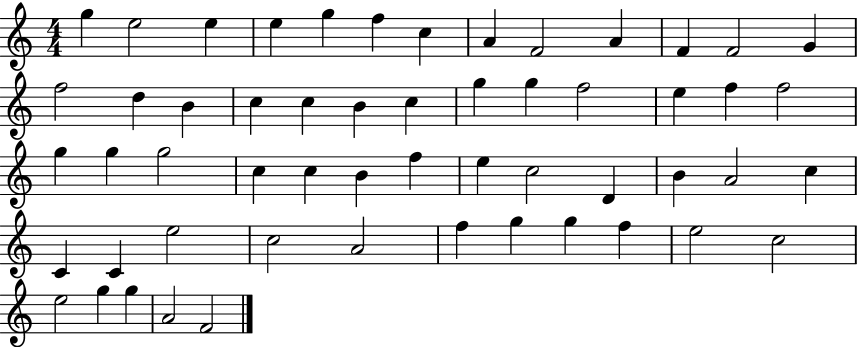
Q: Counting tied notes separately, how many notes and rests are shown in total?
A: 55